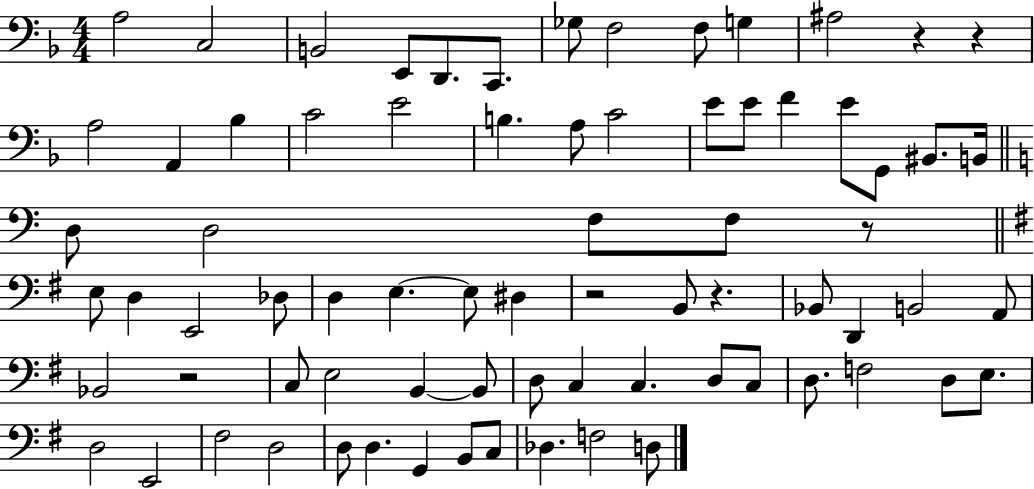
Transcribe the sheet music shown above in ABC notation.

X:1
T:
M:4/4
L:1/8
K:F clef=bass
A,4 C,4 | =B,,4 E,, D,,3/2 C,,3/2 | _G, F,4 F, =G,2 | ^A,4 z2 z2 |
A,4 A,,2 B,2 | C4 E4 | =B,3 A, C4 | E E F2 E G,, ^B,,3/2 =B,,/2 ||
K:C clef=bass
D, D,4 F, F, z ||
K:G clef=bass
E, D,2 E,,4 _D, | D,2 E,3- E, ^D,2 | z4 B,, z3 | _B,, D,,2 =B,,4 A,, |
_B,,4 z4 | C, E,4 B,,2- B,, | D, C,2 C,3 D, C, | D,3/2 =F,4 D, E,3/2 |
D,4 E,,4 | F,4 D,4 | D, D,3 G,,2 B,, C, | _D,3 =F,4 =D, |]